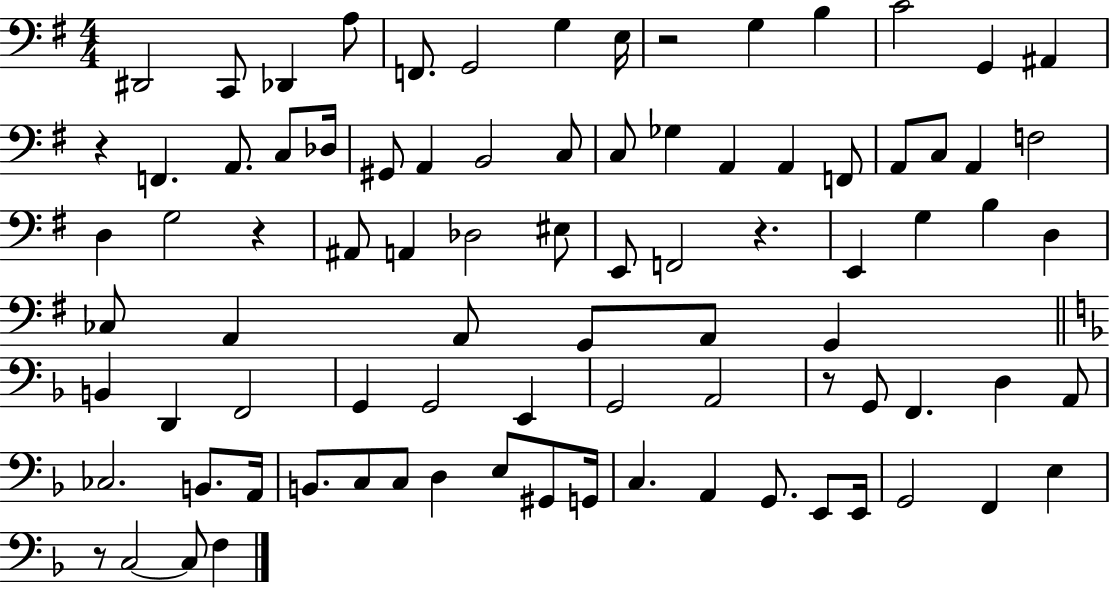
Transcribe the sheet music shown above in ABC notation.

X:1
T:
M:4/4
L:1/8
K:G clef=bass
^D,,4 C,, _D,,2 A, | =F,,3/2 G,,4 G,2 E,/2 | z4 G,2 B,2 | C4 G,,2 ^A,,2 |
z2 =F,,3 A,,3/2 C, _D,/2 | ^G,, A,,2 B,,4 C, | C, _G,2 A,,2 A,,2 =F,, | A,, C, A,,2 =F,4 |
D,2 G,4 z2 | ^A,, =A,,2 _D,4 ^E, | E,, =F,,4 z3 | E,,2 G,2 B,2 D,2 |
_C, A,,2 A,, G,, A,, G,,2 ||
K:F clef=bass
=B,,2 D,,2 F,,4 | G,,2 G,,4 E,,2 | G,,4 A,,4 | z G,, F,,3 D,2 A,, |
_C,6 =B,,3/2 A,,/2 | =B,,3/2 C, C, D,2 E, ^G,, =G,,/2 | C,3 A,,2 G,,3/2 E,, E,,/2 | G,,4 F,,2 E,2 |
z C,4- C, F,2 |]